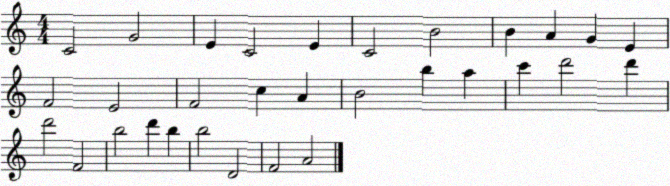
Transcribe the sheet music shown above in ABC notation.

X:1
T:
M:4/4
L:1/8
K:C
C4 G4 | E2 C4 E2 | C4 B4 | B2 A2 G2 E2 |
F4 E4 | F4 c2 A2 | B4 b2 a2 | c'2 d'4 d'2 |
d'4 F4 | b4 d'2 b2 | b4 D4 | F4 A4 |]